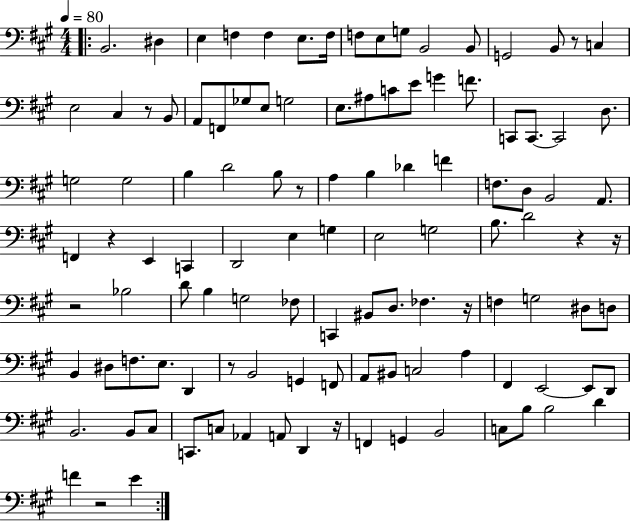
{
  \clef bass
  \numericTimeSignature
  \time 4/4
  \key a \major
  \tempo 4 = 80
  \repeat volta 2 { \bar ".|:" b,2. dis4 | e4 f4 f4 e8. f16 | f8 e8 g8 b,2 b,8 | g,2 b,8 r8 c4 | \break e2 cis4 r8 b,8 | a,8 f,8 ges8 e8 g2 | e8. ais8 c'8 e'8 g'4 f'8. | c,8 c,8.~ c,2 d8. | \break g2 g2 | b4 d'2 b8 r8 | a4 b4 des'4 f'4 | f8. d8 b,2 a,8. | \break f,4 r4 e,4 c,4 | d,2 e4 g4 | e2 g2 | b8. d'2 r4 r16 | \break r2 bes2 | d'8 b4 g2 fes8 | c,4 bis,8 d8. fes4. r16 | f4 g2 dis8 d8 | \break b,4 dis8 f8. e8. d,4 | r8 b,2 g,4 f,8 | a,8 bis,8 c2 a4 | fis,4 e,2~ e,8 d,8 | \break b,2. b,8 cis8 | c,8. c8 aes,4 a,8 d,4 r16 | f,4 g,4 b,2 | c8 b8 b2 d'4 | \break f'4 r2 e'4 | }
}